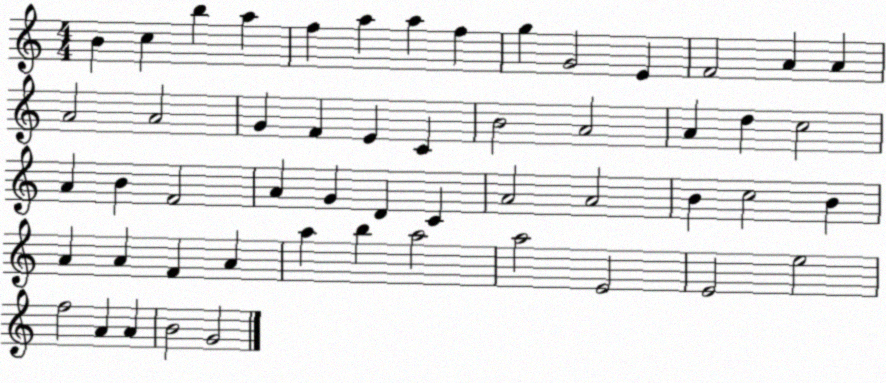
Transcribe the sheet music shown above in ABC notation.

X:1
T:
M:4/4
L:1/8
K:C
B2 c2 b2 a2 | f2 a2 a2 f2 | g2 G4 E2 | F4 A2 A2 |
A4 A4 | G2 F2 E2 C2 | B4 A4 | A2 d2 c4 |
A2 B2 F4 | A2 G2 D2 C2 | A4 A4 | B2 c4 B2 |
A2 A2 F2 A2 | a2 b2 a4 | a4 E4 | E4 e4 |
f4 A2 A2 | B4 G4 |]